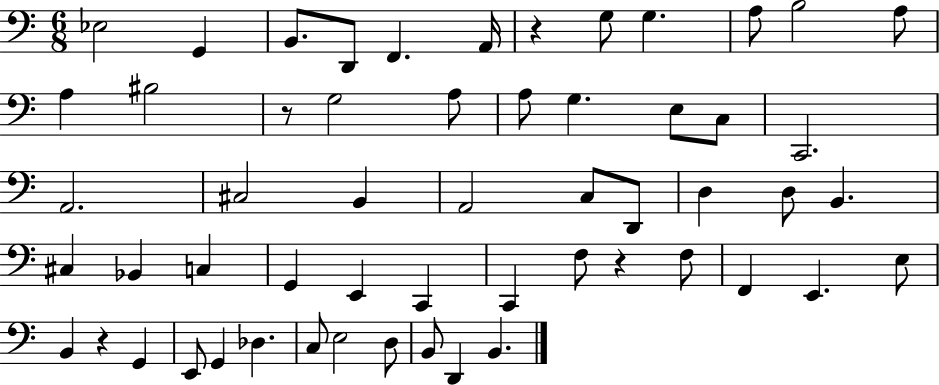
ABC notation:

X:1
T:
M:6/8
L:1/8
K:C clef=bass
_E,4 G,,2 | B,,3/2 D,, F,,3 A,,/2 | z2 G, G,3 | A, B,4 A, |
A,2 ^B,4 | z G,4 A, | A, G,3 E, C, | C,,6 |
A,,6 | ^C,4 B,,2 | A,,4 C, D,, | D,2 D, B,,3 |
^C,2 _B,,2 =C,2 | G,,2 E,,2 C,,2 | C,,2 F, z2 F, | F,,2 E,,3 E, |
B,,2 z2 G,,2 | E,, G,,2 _D,3 | C, E,4 D, | B,, D,,2 B,,3 |]